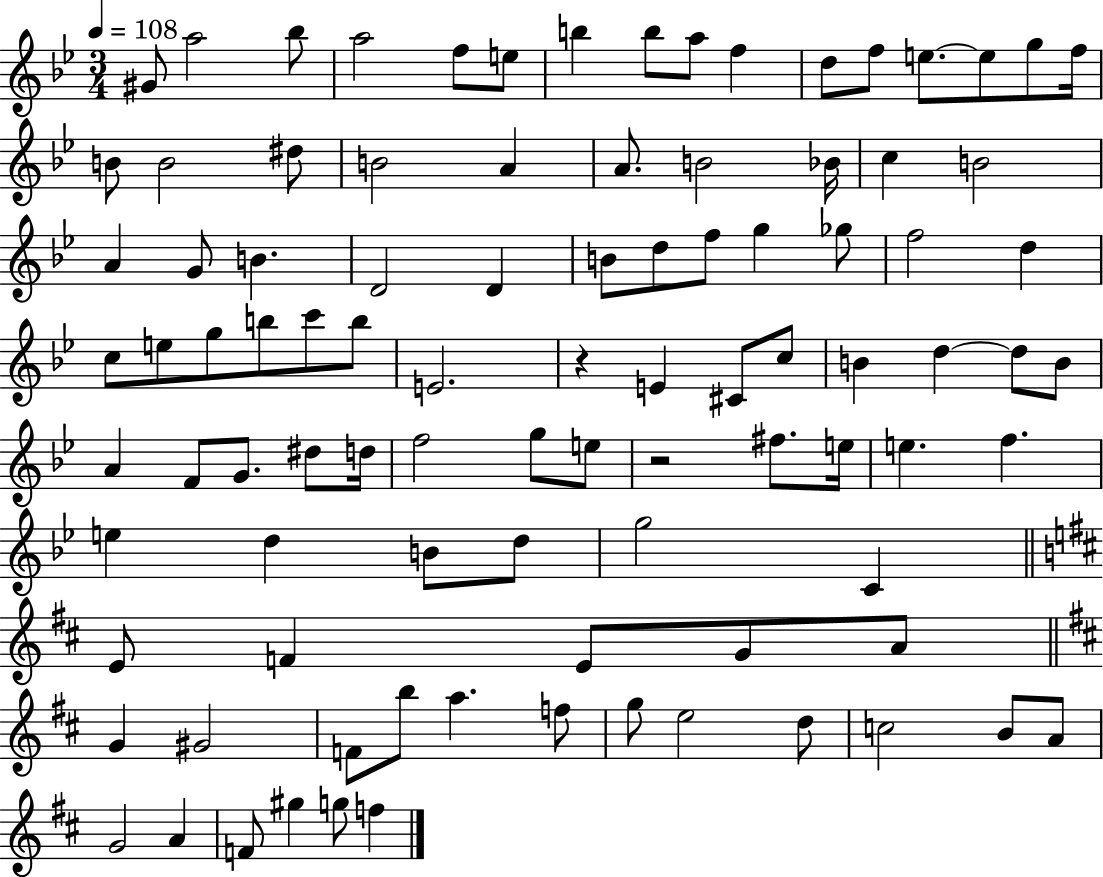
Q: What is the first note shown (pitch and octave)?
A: G#4